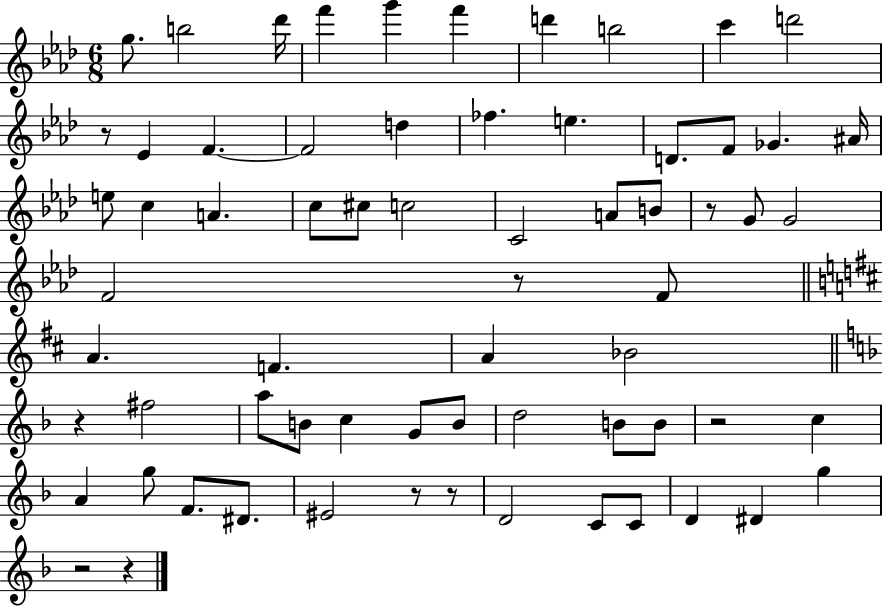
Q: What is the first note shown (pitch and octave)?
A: G5